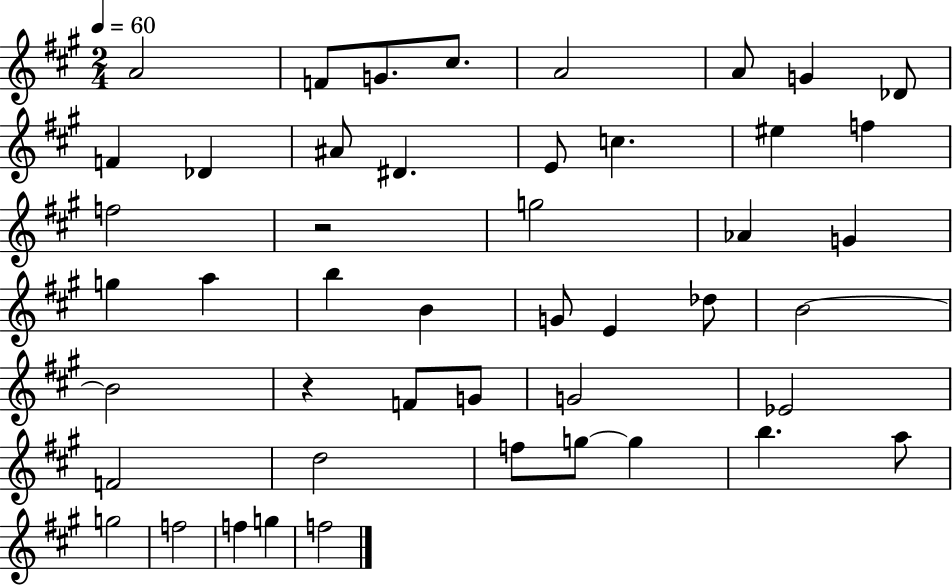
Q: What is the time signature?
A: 2/4